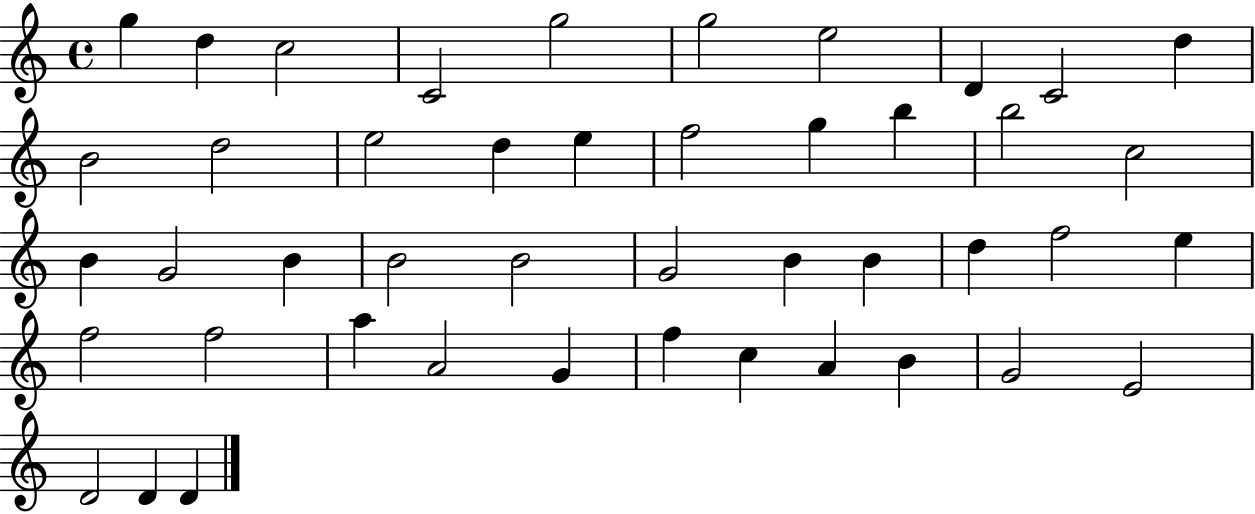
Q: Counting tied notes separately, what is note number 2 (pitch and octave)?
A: D5